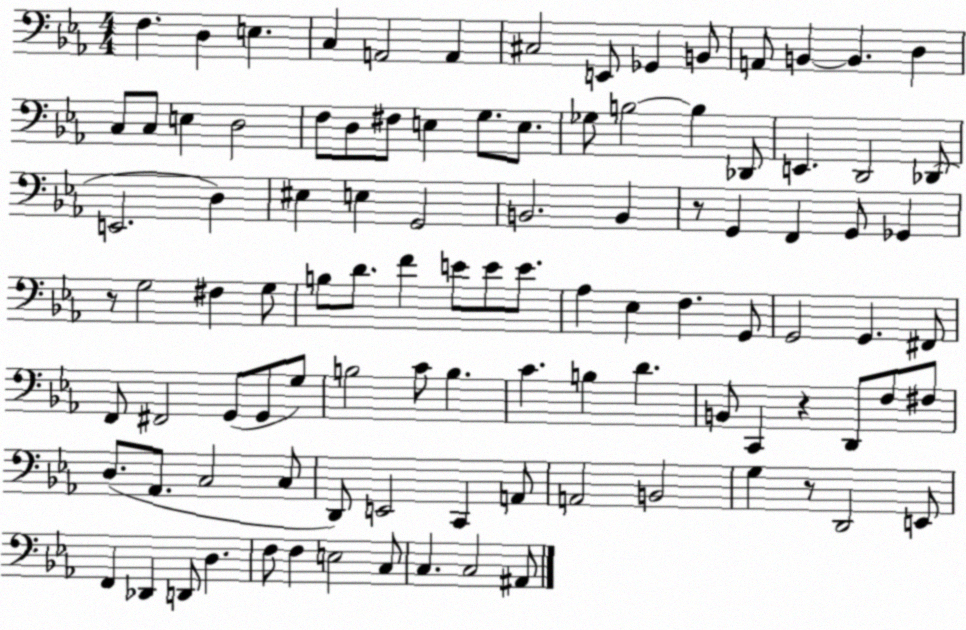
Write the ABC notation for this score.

X:1
T:
M:4/4
L:1/8
K:Eb clef=bass
F,3 D,2 =E,3 | C,2 =A,,4 =A,,2 | ^C,4 =E,, _G,,2 =B,, | =A,, =B,,2- =B,,3 D,2 |
C, C, =E,2 D,4 | F, D, ^F, =E,2 G,3/2 =E,3/2 | _G, =B,4- =B,2 _D,, | =E,,3 D,,4 (_D,, |
=E,,6 D,2) | ^E,2 =E,2 G,,4 | =B,,6 =B,,2 | z G,,2 F,,2 G,, _G,,2 |
z G,4 ^F,2 G, | =B, D3/2 F2 =E =E =E3/2 | A,2 E,2 F,3 G,, | G,,4 G,,3 ^F,, |
F,, ^F,,4 (G,, G,, G,) | =B,4 C =B,3 | C3 =B,2 D3 | =B,, C,,2 z2 D,, F, ^F, |
(D,3/2 A,,3/2 C,4 C, | D,,) =E,,4 C,,2 =A,, | =A,,4 =B,,4 | G,2 z D,,4 =E,, |
F,,2 _D,,2 =D,, =D,3 | F, F,2 =E,4 C, | C,3 C,4 ^A,, |]